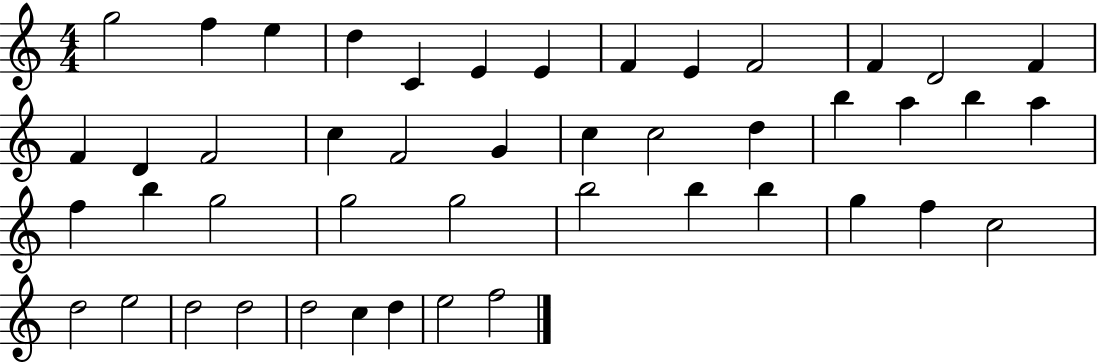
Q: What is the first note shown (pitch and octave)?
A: G5